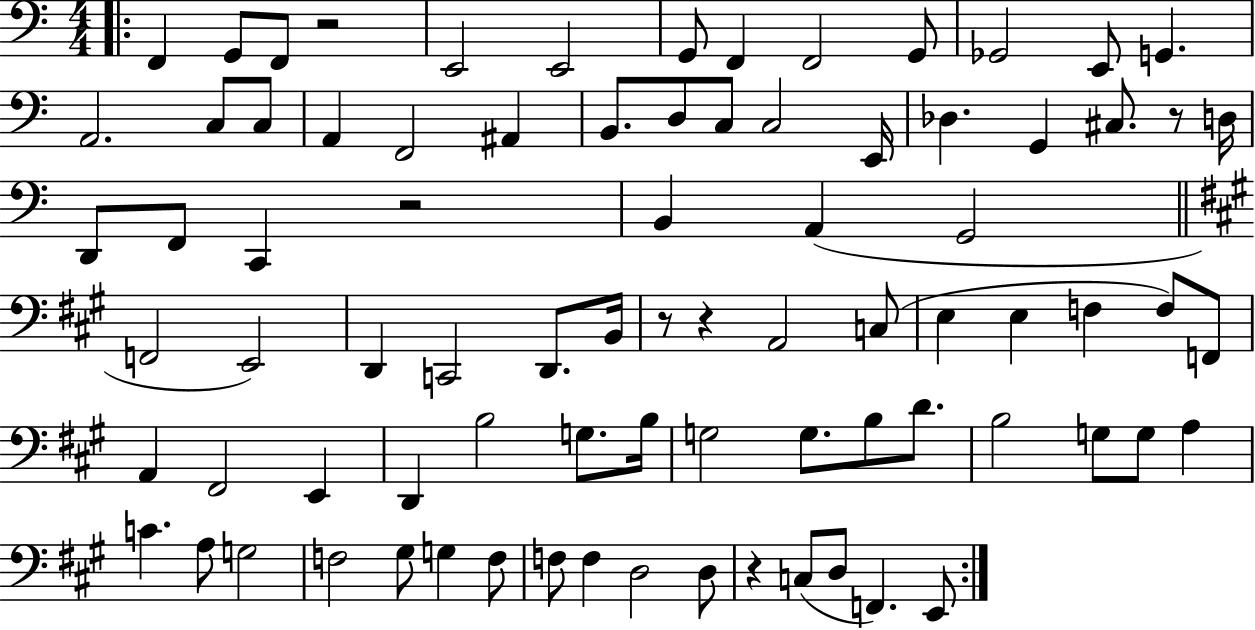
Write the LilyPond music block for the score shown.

{
  \clef bass
  \numericTimeSignature
  \time 4/4
  \key c \major
  \repeat volta 2 { \bar ".|:" f,4 g,8 f,8 r2 | e,2 e,2 | g,8 f,4 f,2 g,8 | ges,2 e,8 g,4. | \break a,2. c8 c8 | a,4 f,2 ais,4 | b,8. d8 c8 c2 e,16 | des4. g,4 cis8. r8 d16 | \break d,8 f,8 c,4 r2 | b,4 a,4( g,2 | \bar "||" \break \key a \major f,2 e,2) | d,4 c,2 d,8. b,16 | r8 r4 a,2 c8( | e4 e4 f4 f8) f,8 | \break a,4 fis,2 e,4 | d,4 b2 g8. b16 | g2 g8. b8 d'8. | b2 g8 g8 a4 | \break c'4. a8 g2 | f2 gis8 g4 f8 | f8 f4 d2 d8 | r4 c8( d8 f,4.) e,8 | \break }
}